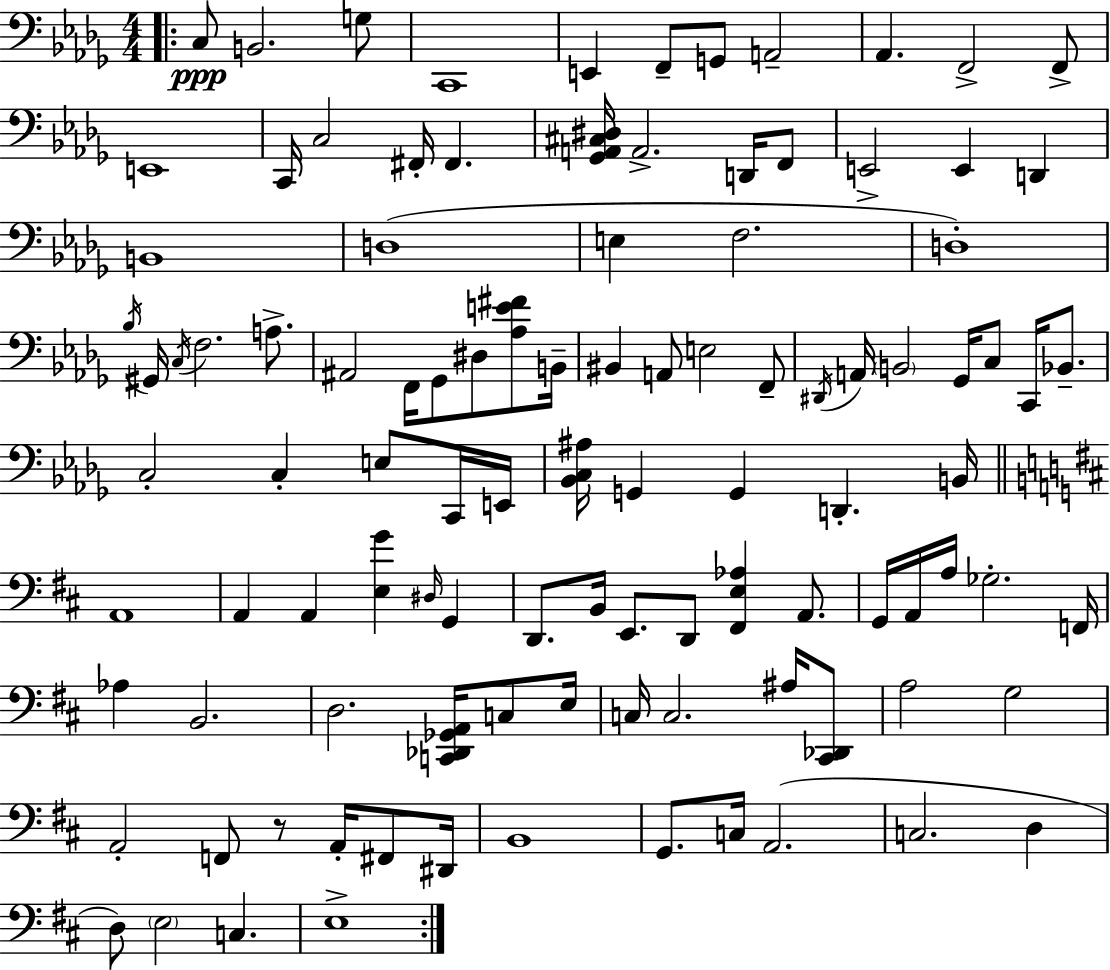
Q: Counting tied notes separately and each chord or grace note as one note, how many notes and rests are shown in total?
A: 105